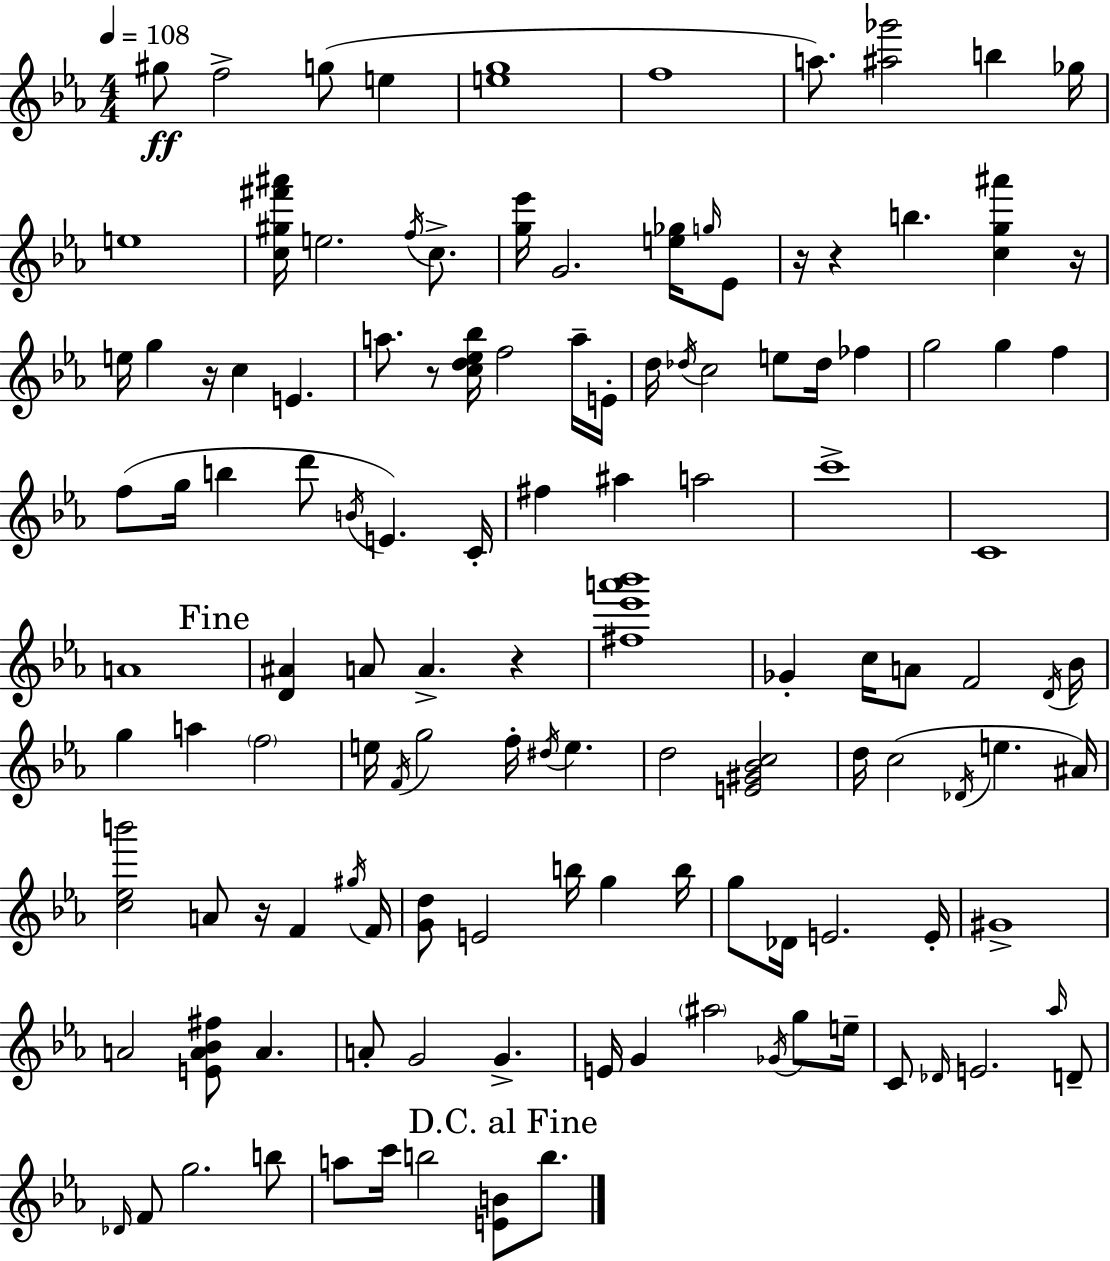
{
  \clef treble
  \numericTimeSignature
  \time 4/4
  \key c \minor
  \tempo 4 = 108
  gis''8\ff f''2-> g''8( e''4 | <e'' g''>1 | f''1 | a''8.) <ais'' ges'''>2 b''4 ges''16 | \break e''1 | <c'' gis'' fis''' ais'''>16 e''2. \acciaccatura { f''16 } c''8.-> | <g'' ees'''>16 g'2. <e'' ges''>16 \grace { g''16 } ees'8 | r16 r4 b''4. <c'' g'' ais'''>4 r16 | \break e''16 g''4 r16 c''4 e'4. | a''8. r8 <c'' d'' ees'' bes''>16 f''2 a''16-- e'16-. | d''16 \acciaccatura { des''16 } c''2 e''8 des''16 fes''4 | g''2 g''4 f''4 | \break f''8( g''16 b''4 d'''8 \acciaccatura { b'16 } e'4.) c'16-. | fis''4 ais''4 a''2 | c'''1-> | c'1 | \break a'1 | \once \override Score.RehearsalMark.break-visibility = #begin-of-line-invisible \once \override Score.RehearsalMark.self-alignment-X = #RIGHT \mark "Fine" <d' ais'>4 a'8 a'4.-> r4 | <fis'' ees''' a''' bes'''>1 | ges'4-. c''16 a'8 f'2 \acciaccatura { d'16 } bes'16 | \break g''4 a''4 \parenthesize f''2 | e''16 \acciaccatura { f'16 } g''2 f''16-. \acciaccatura { dis''16 } e''4. | d''2 <e' gis' bes' c''>2 | d''16 c''2( \acciaccatura { des'16 } e''4. ais'16) | \break <c'' ees'' b'''>2 a'8 r16 f'4 \acciaccatura { gis''16 } f'16 | <g' d''>8 e'2 b''16 g''4 b''16 | g''8 des'16 e'2. e'16-. | gis'1-> | \break a'2 <e' a' bes' fis''>8 a'4. | a'8-. g'2 g'4.-> | e'16 g'4 \parenthesize ais''2 \acciaccatura { ges'16 } g''8 e''16-- | c'8 \grace { des'16 } e'2. \grace { aes''16 } d'8-- | \break \grace { des'16 } f'8 g''2. b''8 | a''8 c'''16 b''2 <e' b'>8 b''8. | \once \override Score.RehearsalMark.break-visibility = #begin-of-line-invisible \once \override Score.RehearsalMark.self-alignment-X = #RIGHT \mark "D.C. al Fine" \bar "|."
}